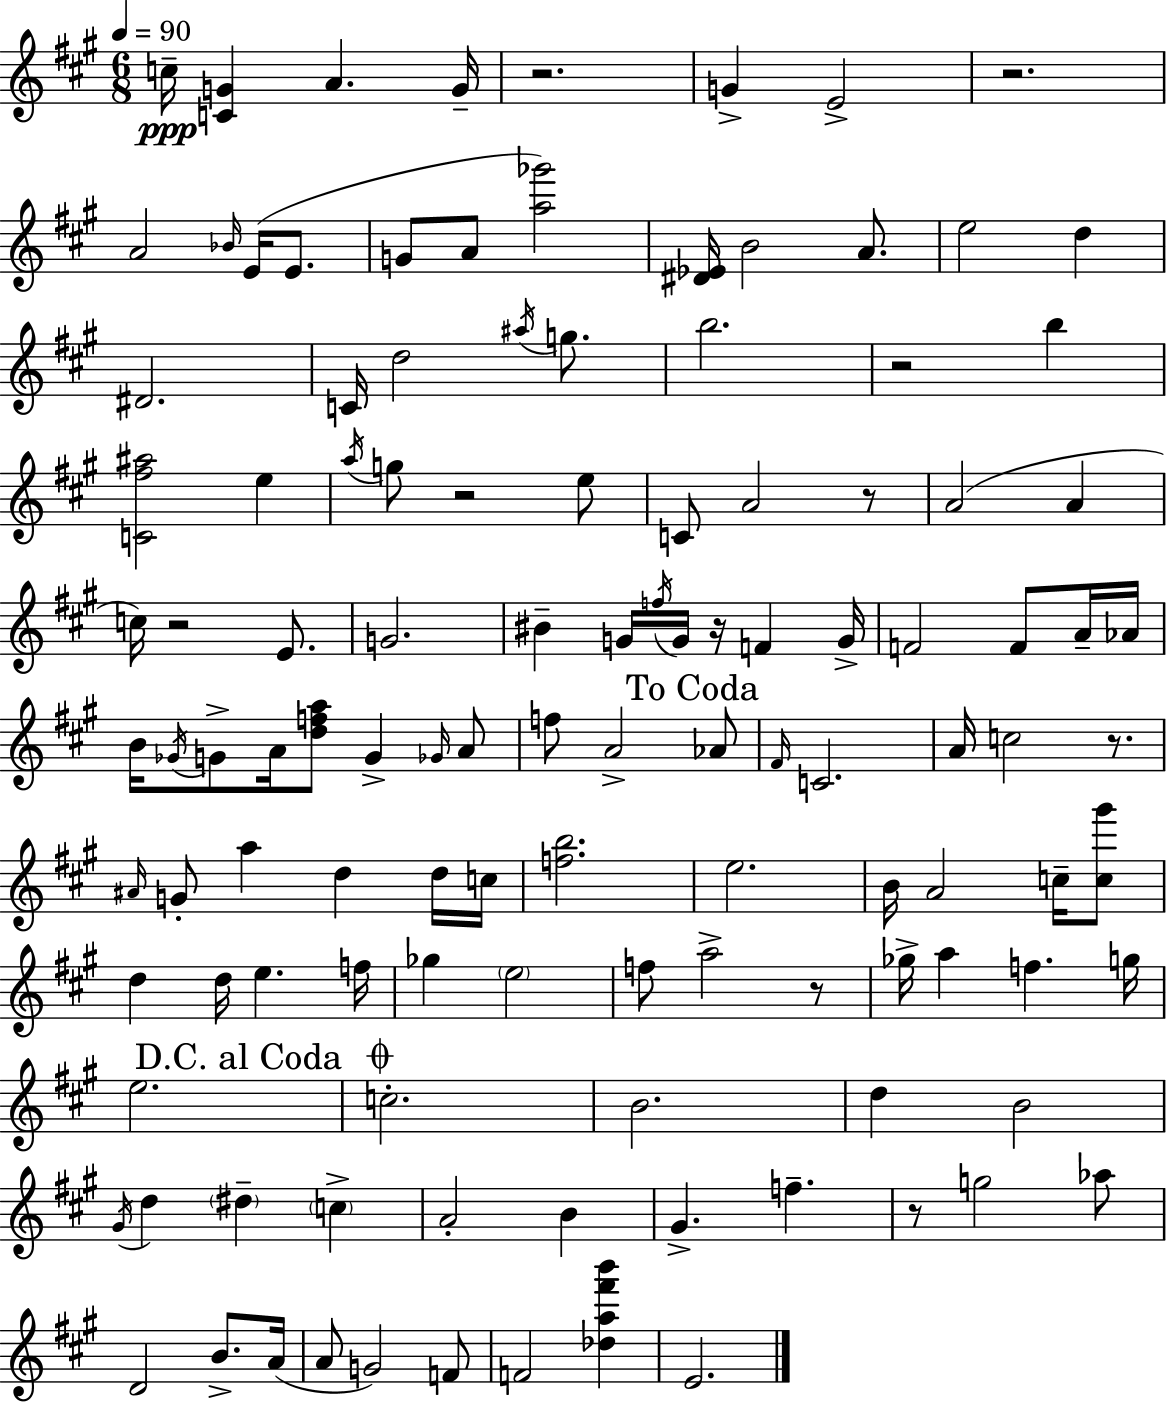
C5/s [C4,G4]/q A4/q. G4/s R/h. G4/q E4/h R/h. A4/h {Bb4/s} E4/s E4/e. G4/e A4/e [A5,Gb6]/h [D#4,Eb4]/s B4/h A4/e. E5/h D5/q D#4/h. C4/s D5/h {A#5/s} G5/e. B5/h. R/h B5/q [C4,F#5,A#5]/h E5/q {A5/s} G5/e R/h E5/e C4/e A4/h R/e A4/h A4/q C5/s R/h E4/e. G4/h. B#4/q G4/s {F5/s} G4/s R/s F4/q G4/s F4/h F4/e A4/s Ab4/s B4/s {Gb4/s} G4/e A4/s [D5,F5,A5]/e G4/q {Gb4/s} A4/e F5/e A4/h Ab4/e {F#4/s} C4/h. A4/s C5/h R/e. {A#4/s} G4/e A5/q D5/q D5/s C5/s [F5,B5]/h. E5/h. B4/s A4/h C5/s [C5,G#6]/e D5/q D5/s E5/q. F5/s Gb5/q E5/h F5/e A5/h R/e Gb5/s A5/q F5/q. G5/s E5/h. C5/h. B4/h. D5/q B4/h {G#4/s} D5/q D#5/q C5/q A4/h B4/q G#4/q. F5/q. R/e G5/h Ab5/e D4/h B4/e. A4/s A4/e G4/h F4/e F4/h [Db5,A5,F#6,B6]/q E4/h.